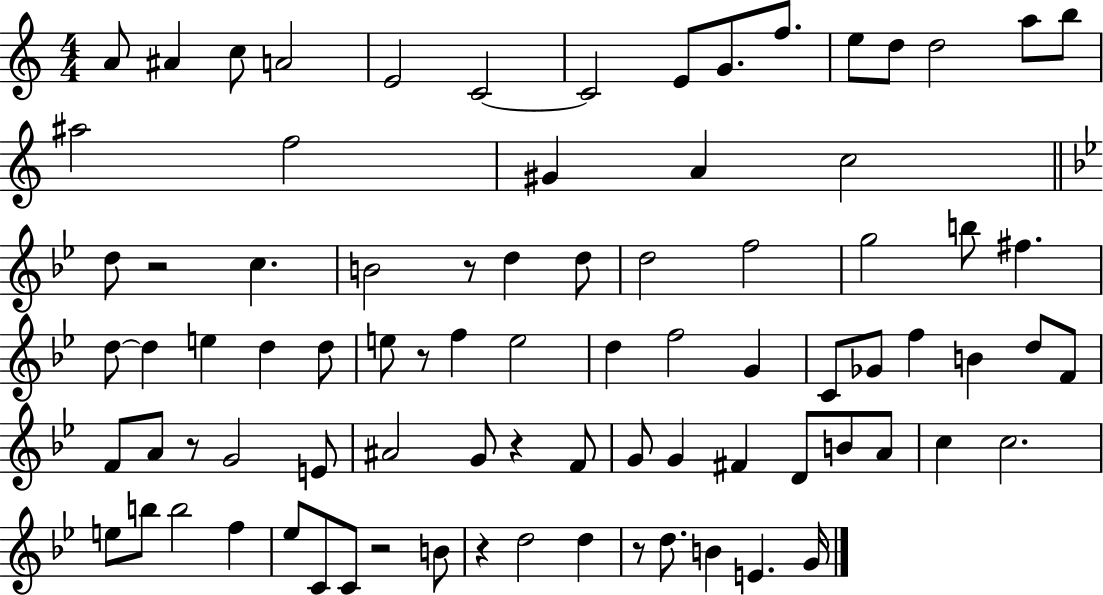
{
  \clef treble
  \numericTimeSignature
  \time 4/4
  \key c \major
  a'8 ais'4 c''8 a'2 | e'2 c'2~ | c'2 e'8 g'8. f''8. | e''8 d''8 d''2 a''8 b''8 | \break ais''2 f''2 | gis'4 a'4 c''2 | \bar "||" \break \key g \minor d''8 r2 c''4. | b'2 r8 d''4 d''8 | d''2 f''2 | g''2 b''8 fis''4. | \break d''8~ d''4 e''4 d''4 d''8 | e''8 r8 f''4 e''2 | d''4 f''2 g'4 | c'8 ges'8 f''4 b'4 d''8 f'8 | \break f'8 a'8 r8 g'2 e'8 | ais'2 g'8 r4 f'8 | g'8 g'4 fis'4 d'8 b'8 a'8 | c''4 c''2. | \break e''8 b''8 b''2 f''4 | ees''8 c'8 c'8 r2 b'8 | r4 d''2 d''4 | r8 d''8. b'4 e'4. g'16 | \break \bar "|."
}